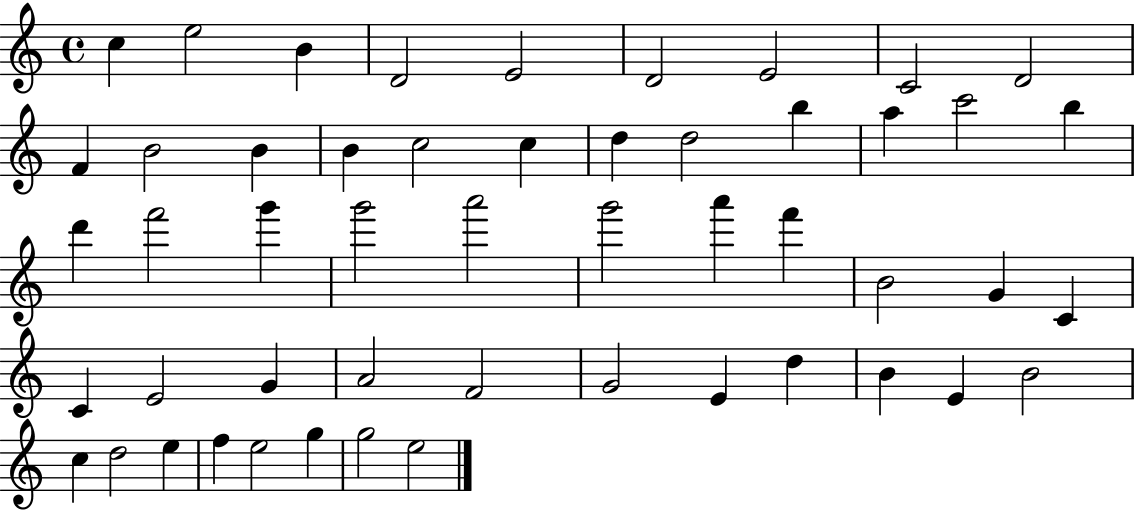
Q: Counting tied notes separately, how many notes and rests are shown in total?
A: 51